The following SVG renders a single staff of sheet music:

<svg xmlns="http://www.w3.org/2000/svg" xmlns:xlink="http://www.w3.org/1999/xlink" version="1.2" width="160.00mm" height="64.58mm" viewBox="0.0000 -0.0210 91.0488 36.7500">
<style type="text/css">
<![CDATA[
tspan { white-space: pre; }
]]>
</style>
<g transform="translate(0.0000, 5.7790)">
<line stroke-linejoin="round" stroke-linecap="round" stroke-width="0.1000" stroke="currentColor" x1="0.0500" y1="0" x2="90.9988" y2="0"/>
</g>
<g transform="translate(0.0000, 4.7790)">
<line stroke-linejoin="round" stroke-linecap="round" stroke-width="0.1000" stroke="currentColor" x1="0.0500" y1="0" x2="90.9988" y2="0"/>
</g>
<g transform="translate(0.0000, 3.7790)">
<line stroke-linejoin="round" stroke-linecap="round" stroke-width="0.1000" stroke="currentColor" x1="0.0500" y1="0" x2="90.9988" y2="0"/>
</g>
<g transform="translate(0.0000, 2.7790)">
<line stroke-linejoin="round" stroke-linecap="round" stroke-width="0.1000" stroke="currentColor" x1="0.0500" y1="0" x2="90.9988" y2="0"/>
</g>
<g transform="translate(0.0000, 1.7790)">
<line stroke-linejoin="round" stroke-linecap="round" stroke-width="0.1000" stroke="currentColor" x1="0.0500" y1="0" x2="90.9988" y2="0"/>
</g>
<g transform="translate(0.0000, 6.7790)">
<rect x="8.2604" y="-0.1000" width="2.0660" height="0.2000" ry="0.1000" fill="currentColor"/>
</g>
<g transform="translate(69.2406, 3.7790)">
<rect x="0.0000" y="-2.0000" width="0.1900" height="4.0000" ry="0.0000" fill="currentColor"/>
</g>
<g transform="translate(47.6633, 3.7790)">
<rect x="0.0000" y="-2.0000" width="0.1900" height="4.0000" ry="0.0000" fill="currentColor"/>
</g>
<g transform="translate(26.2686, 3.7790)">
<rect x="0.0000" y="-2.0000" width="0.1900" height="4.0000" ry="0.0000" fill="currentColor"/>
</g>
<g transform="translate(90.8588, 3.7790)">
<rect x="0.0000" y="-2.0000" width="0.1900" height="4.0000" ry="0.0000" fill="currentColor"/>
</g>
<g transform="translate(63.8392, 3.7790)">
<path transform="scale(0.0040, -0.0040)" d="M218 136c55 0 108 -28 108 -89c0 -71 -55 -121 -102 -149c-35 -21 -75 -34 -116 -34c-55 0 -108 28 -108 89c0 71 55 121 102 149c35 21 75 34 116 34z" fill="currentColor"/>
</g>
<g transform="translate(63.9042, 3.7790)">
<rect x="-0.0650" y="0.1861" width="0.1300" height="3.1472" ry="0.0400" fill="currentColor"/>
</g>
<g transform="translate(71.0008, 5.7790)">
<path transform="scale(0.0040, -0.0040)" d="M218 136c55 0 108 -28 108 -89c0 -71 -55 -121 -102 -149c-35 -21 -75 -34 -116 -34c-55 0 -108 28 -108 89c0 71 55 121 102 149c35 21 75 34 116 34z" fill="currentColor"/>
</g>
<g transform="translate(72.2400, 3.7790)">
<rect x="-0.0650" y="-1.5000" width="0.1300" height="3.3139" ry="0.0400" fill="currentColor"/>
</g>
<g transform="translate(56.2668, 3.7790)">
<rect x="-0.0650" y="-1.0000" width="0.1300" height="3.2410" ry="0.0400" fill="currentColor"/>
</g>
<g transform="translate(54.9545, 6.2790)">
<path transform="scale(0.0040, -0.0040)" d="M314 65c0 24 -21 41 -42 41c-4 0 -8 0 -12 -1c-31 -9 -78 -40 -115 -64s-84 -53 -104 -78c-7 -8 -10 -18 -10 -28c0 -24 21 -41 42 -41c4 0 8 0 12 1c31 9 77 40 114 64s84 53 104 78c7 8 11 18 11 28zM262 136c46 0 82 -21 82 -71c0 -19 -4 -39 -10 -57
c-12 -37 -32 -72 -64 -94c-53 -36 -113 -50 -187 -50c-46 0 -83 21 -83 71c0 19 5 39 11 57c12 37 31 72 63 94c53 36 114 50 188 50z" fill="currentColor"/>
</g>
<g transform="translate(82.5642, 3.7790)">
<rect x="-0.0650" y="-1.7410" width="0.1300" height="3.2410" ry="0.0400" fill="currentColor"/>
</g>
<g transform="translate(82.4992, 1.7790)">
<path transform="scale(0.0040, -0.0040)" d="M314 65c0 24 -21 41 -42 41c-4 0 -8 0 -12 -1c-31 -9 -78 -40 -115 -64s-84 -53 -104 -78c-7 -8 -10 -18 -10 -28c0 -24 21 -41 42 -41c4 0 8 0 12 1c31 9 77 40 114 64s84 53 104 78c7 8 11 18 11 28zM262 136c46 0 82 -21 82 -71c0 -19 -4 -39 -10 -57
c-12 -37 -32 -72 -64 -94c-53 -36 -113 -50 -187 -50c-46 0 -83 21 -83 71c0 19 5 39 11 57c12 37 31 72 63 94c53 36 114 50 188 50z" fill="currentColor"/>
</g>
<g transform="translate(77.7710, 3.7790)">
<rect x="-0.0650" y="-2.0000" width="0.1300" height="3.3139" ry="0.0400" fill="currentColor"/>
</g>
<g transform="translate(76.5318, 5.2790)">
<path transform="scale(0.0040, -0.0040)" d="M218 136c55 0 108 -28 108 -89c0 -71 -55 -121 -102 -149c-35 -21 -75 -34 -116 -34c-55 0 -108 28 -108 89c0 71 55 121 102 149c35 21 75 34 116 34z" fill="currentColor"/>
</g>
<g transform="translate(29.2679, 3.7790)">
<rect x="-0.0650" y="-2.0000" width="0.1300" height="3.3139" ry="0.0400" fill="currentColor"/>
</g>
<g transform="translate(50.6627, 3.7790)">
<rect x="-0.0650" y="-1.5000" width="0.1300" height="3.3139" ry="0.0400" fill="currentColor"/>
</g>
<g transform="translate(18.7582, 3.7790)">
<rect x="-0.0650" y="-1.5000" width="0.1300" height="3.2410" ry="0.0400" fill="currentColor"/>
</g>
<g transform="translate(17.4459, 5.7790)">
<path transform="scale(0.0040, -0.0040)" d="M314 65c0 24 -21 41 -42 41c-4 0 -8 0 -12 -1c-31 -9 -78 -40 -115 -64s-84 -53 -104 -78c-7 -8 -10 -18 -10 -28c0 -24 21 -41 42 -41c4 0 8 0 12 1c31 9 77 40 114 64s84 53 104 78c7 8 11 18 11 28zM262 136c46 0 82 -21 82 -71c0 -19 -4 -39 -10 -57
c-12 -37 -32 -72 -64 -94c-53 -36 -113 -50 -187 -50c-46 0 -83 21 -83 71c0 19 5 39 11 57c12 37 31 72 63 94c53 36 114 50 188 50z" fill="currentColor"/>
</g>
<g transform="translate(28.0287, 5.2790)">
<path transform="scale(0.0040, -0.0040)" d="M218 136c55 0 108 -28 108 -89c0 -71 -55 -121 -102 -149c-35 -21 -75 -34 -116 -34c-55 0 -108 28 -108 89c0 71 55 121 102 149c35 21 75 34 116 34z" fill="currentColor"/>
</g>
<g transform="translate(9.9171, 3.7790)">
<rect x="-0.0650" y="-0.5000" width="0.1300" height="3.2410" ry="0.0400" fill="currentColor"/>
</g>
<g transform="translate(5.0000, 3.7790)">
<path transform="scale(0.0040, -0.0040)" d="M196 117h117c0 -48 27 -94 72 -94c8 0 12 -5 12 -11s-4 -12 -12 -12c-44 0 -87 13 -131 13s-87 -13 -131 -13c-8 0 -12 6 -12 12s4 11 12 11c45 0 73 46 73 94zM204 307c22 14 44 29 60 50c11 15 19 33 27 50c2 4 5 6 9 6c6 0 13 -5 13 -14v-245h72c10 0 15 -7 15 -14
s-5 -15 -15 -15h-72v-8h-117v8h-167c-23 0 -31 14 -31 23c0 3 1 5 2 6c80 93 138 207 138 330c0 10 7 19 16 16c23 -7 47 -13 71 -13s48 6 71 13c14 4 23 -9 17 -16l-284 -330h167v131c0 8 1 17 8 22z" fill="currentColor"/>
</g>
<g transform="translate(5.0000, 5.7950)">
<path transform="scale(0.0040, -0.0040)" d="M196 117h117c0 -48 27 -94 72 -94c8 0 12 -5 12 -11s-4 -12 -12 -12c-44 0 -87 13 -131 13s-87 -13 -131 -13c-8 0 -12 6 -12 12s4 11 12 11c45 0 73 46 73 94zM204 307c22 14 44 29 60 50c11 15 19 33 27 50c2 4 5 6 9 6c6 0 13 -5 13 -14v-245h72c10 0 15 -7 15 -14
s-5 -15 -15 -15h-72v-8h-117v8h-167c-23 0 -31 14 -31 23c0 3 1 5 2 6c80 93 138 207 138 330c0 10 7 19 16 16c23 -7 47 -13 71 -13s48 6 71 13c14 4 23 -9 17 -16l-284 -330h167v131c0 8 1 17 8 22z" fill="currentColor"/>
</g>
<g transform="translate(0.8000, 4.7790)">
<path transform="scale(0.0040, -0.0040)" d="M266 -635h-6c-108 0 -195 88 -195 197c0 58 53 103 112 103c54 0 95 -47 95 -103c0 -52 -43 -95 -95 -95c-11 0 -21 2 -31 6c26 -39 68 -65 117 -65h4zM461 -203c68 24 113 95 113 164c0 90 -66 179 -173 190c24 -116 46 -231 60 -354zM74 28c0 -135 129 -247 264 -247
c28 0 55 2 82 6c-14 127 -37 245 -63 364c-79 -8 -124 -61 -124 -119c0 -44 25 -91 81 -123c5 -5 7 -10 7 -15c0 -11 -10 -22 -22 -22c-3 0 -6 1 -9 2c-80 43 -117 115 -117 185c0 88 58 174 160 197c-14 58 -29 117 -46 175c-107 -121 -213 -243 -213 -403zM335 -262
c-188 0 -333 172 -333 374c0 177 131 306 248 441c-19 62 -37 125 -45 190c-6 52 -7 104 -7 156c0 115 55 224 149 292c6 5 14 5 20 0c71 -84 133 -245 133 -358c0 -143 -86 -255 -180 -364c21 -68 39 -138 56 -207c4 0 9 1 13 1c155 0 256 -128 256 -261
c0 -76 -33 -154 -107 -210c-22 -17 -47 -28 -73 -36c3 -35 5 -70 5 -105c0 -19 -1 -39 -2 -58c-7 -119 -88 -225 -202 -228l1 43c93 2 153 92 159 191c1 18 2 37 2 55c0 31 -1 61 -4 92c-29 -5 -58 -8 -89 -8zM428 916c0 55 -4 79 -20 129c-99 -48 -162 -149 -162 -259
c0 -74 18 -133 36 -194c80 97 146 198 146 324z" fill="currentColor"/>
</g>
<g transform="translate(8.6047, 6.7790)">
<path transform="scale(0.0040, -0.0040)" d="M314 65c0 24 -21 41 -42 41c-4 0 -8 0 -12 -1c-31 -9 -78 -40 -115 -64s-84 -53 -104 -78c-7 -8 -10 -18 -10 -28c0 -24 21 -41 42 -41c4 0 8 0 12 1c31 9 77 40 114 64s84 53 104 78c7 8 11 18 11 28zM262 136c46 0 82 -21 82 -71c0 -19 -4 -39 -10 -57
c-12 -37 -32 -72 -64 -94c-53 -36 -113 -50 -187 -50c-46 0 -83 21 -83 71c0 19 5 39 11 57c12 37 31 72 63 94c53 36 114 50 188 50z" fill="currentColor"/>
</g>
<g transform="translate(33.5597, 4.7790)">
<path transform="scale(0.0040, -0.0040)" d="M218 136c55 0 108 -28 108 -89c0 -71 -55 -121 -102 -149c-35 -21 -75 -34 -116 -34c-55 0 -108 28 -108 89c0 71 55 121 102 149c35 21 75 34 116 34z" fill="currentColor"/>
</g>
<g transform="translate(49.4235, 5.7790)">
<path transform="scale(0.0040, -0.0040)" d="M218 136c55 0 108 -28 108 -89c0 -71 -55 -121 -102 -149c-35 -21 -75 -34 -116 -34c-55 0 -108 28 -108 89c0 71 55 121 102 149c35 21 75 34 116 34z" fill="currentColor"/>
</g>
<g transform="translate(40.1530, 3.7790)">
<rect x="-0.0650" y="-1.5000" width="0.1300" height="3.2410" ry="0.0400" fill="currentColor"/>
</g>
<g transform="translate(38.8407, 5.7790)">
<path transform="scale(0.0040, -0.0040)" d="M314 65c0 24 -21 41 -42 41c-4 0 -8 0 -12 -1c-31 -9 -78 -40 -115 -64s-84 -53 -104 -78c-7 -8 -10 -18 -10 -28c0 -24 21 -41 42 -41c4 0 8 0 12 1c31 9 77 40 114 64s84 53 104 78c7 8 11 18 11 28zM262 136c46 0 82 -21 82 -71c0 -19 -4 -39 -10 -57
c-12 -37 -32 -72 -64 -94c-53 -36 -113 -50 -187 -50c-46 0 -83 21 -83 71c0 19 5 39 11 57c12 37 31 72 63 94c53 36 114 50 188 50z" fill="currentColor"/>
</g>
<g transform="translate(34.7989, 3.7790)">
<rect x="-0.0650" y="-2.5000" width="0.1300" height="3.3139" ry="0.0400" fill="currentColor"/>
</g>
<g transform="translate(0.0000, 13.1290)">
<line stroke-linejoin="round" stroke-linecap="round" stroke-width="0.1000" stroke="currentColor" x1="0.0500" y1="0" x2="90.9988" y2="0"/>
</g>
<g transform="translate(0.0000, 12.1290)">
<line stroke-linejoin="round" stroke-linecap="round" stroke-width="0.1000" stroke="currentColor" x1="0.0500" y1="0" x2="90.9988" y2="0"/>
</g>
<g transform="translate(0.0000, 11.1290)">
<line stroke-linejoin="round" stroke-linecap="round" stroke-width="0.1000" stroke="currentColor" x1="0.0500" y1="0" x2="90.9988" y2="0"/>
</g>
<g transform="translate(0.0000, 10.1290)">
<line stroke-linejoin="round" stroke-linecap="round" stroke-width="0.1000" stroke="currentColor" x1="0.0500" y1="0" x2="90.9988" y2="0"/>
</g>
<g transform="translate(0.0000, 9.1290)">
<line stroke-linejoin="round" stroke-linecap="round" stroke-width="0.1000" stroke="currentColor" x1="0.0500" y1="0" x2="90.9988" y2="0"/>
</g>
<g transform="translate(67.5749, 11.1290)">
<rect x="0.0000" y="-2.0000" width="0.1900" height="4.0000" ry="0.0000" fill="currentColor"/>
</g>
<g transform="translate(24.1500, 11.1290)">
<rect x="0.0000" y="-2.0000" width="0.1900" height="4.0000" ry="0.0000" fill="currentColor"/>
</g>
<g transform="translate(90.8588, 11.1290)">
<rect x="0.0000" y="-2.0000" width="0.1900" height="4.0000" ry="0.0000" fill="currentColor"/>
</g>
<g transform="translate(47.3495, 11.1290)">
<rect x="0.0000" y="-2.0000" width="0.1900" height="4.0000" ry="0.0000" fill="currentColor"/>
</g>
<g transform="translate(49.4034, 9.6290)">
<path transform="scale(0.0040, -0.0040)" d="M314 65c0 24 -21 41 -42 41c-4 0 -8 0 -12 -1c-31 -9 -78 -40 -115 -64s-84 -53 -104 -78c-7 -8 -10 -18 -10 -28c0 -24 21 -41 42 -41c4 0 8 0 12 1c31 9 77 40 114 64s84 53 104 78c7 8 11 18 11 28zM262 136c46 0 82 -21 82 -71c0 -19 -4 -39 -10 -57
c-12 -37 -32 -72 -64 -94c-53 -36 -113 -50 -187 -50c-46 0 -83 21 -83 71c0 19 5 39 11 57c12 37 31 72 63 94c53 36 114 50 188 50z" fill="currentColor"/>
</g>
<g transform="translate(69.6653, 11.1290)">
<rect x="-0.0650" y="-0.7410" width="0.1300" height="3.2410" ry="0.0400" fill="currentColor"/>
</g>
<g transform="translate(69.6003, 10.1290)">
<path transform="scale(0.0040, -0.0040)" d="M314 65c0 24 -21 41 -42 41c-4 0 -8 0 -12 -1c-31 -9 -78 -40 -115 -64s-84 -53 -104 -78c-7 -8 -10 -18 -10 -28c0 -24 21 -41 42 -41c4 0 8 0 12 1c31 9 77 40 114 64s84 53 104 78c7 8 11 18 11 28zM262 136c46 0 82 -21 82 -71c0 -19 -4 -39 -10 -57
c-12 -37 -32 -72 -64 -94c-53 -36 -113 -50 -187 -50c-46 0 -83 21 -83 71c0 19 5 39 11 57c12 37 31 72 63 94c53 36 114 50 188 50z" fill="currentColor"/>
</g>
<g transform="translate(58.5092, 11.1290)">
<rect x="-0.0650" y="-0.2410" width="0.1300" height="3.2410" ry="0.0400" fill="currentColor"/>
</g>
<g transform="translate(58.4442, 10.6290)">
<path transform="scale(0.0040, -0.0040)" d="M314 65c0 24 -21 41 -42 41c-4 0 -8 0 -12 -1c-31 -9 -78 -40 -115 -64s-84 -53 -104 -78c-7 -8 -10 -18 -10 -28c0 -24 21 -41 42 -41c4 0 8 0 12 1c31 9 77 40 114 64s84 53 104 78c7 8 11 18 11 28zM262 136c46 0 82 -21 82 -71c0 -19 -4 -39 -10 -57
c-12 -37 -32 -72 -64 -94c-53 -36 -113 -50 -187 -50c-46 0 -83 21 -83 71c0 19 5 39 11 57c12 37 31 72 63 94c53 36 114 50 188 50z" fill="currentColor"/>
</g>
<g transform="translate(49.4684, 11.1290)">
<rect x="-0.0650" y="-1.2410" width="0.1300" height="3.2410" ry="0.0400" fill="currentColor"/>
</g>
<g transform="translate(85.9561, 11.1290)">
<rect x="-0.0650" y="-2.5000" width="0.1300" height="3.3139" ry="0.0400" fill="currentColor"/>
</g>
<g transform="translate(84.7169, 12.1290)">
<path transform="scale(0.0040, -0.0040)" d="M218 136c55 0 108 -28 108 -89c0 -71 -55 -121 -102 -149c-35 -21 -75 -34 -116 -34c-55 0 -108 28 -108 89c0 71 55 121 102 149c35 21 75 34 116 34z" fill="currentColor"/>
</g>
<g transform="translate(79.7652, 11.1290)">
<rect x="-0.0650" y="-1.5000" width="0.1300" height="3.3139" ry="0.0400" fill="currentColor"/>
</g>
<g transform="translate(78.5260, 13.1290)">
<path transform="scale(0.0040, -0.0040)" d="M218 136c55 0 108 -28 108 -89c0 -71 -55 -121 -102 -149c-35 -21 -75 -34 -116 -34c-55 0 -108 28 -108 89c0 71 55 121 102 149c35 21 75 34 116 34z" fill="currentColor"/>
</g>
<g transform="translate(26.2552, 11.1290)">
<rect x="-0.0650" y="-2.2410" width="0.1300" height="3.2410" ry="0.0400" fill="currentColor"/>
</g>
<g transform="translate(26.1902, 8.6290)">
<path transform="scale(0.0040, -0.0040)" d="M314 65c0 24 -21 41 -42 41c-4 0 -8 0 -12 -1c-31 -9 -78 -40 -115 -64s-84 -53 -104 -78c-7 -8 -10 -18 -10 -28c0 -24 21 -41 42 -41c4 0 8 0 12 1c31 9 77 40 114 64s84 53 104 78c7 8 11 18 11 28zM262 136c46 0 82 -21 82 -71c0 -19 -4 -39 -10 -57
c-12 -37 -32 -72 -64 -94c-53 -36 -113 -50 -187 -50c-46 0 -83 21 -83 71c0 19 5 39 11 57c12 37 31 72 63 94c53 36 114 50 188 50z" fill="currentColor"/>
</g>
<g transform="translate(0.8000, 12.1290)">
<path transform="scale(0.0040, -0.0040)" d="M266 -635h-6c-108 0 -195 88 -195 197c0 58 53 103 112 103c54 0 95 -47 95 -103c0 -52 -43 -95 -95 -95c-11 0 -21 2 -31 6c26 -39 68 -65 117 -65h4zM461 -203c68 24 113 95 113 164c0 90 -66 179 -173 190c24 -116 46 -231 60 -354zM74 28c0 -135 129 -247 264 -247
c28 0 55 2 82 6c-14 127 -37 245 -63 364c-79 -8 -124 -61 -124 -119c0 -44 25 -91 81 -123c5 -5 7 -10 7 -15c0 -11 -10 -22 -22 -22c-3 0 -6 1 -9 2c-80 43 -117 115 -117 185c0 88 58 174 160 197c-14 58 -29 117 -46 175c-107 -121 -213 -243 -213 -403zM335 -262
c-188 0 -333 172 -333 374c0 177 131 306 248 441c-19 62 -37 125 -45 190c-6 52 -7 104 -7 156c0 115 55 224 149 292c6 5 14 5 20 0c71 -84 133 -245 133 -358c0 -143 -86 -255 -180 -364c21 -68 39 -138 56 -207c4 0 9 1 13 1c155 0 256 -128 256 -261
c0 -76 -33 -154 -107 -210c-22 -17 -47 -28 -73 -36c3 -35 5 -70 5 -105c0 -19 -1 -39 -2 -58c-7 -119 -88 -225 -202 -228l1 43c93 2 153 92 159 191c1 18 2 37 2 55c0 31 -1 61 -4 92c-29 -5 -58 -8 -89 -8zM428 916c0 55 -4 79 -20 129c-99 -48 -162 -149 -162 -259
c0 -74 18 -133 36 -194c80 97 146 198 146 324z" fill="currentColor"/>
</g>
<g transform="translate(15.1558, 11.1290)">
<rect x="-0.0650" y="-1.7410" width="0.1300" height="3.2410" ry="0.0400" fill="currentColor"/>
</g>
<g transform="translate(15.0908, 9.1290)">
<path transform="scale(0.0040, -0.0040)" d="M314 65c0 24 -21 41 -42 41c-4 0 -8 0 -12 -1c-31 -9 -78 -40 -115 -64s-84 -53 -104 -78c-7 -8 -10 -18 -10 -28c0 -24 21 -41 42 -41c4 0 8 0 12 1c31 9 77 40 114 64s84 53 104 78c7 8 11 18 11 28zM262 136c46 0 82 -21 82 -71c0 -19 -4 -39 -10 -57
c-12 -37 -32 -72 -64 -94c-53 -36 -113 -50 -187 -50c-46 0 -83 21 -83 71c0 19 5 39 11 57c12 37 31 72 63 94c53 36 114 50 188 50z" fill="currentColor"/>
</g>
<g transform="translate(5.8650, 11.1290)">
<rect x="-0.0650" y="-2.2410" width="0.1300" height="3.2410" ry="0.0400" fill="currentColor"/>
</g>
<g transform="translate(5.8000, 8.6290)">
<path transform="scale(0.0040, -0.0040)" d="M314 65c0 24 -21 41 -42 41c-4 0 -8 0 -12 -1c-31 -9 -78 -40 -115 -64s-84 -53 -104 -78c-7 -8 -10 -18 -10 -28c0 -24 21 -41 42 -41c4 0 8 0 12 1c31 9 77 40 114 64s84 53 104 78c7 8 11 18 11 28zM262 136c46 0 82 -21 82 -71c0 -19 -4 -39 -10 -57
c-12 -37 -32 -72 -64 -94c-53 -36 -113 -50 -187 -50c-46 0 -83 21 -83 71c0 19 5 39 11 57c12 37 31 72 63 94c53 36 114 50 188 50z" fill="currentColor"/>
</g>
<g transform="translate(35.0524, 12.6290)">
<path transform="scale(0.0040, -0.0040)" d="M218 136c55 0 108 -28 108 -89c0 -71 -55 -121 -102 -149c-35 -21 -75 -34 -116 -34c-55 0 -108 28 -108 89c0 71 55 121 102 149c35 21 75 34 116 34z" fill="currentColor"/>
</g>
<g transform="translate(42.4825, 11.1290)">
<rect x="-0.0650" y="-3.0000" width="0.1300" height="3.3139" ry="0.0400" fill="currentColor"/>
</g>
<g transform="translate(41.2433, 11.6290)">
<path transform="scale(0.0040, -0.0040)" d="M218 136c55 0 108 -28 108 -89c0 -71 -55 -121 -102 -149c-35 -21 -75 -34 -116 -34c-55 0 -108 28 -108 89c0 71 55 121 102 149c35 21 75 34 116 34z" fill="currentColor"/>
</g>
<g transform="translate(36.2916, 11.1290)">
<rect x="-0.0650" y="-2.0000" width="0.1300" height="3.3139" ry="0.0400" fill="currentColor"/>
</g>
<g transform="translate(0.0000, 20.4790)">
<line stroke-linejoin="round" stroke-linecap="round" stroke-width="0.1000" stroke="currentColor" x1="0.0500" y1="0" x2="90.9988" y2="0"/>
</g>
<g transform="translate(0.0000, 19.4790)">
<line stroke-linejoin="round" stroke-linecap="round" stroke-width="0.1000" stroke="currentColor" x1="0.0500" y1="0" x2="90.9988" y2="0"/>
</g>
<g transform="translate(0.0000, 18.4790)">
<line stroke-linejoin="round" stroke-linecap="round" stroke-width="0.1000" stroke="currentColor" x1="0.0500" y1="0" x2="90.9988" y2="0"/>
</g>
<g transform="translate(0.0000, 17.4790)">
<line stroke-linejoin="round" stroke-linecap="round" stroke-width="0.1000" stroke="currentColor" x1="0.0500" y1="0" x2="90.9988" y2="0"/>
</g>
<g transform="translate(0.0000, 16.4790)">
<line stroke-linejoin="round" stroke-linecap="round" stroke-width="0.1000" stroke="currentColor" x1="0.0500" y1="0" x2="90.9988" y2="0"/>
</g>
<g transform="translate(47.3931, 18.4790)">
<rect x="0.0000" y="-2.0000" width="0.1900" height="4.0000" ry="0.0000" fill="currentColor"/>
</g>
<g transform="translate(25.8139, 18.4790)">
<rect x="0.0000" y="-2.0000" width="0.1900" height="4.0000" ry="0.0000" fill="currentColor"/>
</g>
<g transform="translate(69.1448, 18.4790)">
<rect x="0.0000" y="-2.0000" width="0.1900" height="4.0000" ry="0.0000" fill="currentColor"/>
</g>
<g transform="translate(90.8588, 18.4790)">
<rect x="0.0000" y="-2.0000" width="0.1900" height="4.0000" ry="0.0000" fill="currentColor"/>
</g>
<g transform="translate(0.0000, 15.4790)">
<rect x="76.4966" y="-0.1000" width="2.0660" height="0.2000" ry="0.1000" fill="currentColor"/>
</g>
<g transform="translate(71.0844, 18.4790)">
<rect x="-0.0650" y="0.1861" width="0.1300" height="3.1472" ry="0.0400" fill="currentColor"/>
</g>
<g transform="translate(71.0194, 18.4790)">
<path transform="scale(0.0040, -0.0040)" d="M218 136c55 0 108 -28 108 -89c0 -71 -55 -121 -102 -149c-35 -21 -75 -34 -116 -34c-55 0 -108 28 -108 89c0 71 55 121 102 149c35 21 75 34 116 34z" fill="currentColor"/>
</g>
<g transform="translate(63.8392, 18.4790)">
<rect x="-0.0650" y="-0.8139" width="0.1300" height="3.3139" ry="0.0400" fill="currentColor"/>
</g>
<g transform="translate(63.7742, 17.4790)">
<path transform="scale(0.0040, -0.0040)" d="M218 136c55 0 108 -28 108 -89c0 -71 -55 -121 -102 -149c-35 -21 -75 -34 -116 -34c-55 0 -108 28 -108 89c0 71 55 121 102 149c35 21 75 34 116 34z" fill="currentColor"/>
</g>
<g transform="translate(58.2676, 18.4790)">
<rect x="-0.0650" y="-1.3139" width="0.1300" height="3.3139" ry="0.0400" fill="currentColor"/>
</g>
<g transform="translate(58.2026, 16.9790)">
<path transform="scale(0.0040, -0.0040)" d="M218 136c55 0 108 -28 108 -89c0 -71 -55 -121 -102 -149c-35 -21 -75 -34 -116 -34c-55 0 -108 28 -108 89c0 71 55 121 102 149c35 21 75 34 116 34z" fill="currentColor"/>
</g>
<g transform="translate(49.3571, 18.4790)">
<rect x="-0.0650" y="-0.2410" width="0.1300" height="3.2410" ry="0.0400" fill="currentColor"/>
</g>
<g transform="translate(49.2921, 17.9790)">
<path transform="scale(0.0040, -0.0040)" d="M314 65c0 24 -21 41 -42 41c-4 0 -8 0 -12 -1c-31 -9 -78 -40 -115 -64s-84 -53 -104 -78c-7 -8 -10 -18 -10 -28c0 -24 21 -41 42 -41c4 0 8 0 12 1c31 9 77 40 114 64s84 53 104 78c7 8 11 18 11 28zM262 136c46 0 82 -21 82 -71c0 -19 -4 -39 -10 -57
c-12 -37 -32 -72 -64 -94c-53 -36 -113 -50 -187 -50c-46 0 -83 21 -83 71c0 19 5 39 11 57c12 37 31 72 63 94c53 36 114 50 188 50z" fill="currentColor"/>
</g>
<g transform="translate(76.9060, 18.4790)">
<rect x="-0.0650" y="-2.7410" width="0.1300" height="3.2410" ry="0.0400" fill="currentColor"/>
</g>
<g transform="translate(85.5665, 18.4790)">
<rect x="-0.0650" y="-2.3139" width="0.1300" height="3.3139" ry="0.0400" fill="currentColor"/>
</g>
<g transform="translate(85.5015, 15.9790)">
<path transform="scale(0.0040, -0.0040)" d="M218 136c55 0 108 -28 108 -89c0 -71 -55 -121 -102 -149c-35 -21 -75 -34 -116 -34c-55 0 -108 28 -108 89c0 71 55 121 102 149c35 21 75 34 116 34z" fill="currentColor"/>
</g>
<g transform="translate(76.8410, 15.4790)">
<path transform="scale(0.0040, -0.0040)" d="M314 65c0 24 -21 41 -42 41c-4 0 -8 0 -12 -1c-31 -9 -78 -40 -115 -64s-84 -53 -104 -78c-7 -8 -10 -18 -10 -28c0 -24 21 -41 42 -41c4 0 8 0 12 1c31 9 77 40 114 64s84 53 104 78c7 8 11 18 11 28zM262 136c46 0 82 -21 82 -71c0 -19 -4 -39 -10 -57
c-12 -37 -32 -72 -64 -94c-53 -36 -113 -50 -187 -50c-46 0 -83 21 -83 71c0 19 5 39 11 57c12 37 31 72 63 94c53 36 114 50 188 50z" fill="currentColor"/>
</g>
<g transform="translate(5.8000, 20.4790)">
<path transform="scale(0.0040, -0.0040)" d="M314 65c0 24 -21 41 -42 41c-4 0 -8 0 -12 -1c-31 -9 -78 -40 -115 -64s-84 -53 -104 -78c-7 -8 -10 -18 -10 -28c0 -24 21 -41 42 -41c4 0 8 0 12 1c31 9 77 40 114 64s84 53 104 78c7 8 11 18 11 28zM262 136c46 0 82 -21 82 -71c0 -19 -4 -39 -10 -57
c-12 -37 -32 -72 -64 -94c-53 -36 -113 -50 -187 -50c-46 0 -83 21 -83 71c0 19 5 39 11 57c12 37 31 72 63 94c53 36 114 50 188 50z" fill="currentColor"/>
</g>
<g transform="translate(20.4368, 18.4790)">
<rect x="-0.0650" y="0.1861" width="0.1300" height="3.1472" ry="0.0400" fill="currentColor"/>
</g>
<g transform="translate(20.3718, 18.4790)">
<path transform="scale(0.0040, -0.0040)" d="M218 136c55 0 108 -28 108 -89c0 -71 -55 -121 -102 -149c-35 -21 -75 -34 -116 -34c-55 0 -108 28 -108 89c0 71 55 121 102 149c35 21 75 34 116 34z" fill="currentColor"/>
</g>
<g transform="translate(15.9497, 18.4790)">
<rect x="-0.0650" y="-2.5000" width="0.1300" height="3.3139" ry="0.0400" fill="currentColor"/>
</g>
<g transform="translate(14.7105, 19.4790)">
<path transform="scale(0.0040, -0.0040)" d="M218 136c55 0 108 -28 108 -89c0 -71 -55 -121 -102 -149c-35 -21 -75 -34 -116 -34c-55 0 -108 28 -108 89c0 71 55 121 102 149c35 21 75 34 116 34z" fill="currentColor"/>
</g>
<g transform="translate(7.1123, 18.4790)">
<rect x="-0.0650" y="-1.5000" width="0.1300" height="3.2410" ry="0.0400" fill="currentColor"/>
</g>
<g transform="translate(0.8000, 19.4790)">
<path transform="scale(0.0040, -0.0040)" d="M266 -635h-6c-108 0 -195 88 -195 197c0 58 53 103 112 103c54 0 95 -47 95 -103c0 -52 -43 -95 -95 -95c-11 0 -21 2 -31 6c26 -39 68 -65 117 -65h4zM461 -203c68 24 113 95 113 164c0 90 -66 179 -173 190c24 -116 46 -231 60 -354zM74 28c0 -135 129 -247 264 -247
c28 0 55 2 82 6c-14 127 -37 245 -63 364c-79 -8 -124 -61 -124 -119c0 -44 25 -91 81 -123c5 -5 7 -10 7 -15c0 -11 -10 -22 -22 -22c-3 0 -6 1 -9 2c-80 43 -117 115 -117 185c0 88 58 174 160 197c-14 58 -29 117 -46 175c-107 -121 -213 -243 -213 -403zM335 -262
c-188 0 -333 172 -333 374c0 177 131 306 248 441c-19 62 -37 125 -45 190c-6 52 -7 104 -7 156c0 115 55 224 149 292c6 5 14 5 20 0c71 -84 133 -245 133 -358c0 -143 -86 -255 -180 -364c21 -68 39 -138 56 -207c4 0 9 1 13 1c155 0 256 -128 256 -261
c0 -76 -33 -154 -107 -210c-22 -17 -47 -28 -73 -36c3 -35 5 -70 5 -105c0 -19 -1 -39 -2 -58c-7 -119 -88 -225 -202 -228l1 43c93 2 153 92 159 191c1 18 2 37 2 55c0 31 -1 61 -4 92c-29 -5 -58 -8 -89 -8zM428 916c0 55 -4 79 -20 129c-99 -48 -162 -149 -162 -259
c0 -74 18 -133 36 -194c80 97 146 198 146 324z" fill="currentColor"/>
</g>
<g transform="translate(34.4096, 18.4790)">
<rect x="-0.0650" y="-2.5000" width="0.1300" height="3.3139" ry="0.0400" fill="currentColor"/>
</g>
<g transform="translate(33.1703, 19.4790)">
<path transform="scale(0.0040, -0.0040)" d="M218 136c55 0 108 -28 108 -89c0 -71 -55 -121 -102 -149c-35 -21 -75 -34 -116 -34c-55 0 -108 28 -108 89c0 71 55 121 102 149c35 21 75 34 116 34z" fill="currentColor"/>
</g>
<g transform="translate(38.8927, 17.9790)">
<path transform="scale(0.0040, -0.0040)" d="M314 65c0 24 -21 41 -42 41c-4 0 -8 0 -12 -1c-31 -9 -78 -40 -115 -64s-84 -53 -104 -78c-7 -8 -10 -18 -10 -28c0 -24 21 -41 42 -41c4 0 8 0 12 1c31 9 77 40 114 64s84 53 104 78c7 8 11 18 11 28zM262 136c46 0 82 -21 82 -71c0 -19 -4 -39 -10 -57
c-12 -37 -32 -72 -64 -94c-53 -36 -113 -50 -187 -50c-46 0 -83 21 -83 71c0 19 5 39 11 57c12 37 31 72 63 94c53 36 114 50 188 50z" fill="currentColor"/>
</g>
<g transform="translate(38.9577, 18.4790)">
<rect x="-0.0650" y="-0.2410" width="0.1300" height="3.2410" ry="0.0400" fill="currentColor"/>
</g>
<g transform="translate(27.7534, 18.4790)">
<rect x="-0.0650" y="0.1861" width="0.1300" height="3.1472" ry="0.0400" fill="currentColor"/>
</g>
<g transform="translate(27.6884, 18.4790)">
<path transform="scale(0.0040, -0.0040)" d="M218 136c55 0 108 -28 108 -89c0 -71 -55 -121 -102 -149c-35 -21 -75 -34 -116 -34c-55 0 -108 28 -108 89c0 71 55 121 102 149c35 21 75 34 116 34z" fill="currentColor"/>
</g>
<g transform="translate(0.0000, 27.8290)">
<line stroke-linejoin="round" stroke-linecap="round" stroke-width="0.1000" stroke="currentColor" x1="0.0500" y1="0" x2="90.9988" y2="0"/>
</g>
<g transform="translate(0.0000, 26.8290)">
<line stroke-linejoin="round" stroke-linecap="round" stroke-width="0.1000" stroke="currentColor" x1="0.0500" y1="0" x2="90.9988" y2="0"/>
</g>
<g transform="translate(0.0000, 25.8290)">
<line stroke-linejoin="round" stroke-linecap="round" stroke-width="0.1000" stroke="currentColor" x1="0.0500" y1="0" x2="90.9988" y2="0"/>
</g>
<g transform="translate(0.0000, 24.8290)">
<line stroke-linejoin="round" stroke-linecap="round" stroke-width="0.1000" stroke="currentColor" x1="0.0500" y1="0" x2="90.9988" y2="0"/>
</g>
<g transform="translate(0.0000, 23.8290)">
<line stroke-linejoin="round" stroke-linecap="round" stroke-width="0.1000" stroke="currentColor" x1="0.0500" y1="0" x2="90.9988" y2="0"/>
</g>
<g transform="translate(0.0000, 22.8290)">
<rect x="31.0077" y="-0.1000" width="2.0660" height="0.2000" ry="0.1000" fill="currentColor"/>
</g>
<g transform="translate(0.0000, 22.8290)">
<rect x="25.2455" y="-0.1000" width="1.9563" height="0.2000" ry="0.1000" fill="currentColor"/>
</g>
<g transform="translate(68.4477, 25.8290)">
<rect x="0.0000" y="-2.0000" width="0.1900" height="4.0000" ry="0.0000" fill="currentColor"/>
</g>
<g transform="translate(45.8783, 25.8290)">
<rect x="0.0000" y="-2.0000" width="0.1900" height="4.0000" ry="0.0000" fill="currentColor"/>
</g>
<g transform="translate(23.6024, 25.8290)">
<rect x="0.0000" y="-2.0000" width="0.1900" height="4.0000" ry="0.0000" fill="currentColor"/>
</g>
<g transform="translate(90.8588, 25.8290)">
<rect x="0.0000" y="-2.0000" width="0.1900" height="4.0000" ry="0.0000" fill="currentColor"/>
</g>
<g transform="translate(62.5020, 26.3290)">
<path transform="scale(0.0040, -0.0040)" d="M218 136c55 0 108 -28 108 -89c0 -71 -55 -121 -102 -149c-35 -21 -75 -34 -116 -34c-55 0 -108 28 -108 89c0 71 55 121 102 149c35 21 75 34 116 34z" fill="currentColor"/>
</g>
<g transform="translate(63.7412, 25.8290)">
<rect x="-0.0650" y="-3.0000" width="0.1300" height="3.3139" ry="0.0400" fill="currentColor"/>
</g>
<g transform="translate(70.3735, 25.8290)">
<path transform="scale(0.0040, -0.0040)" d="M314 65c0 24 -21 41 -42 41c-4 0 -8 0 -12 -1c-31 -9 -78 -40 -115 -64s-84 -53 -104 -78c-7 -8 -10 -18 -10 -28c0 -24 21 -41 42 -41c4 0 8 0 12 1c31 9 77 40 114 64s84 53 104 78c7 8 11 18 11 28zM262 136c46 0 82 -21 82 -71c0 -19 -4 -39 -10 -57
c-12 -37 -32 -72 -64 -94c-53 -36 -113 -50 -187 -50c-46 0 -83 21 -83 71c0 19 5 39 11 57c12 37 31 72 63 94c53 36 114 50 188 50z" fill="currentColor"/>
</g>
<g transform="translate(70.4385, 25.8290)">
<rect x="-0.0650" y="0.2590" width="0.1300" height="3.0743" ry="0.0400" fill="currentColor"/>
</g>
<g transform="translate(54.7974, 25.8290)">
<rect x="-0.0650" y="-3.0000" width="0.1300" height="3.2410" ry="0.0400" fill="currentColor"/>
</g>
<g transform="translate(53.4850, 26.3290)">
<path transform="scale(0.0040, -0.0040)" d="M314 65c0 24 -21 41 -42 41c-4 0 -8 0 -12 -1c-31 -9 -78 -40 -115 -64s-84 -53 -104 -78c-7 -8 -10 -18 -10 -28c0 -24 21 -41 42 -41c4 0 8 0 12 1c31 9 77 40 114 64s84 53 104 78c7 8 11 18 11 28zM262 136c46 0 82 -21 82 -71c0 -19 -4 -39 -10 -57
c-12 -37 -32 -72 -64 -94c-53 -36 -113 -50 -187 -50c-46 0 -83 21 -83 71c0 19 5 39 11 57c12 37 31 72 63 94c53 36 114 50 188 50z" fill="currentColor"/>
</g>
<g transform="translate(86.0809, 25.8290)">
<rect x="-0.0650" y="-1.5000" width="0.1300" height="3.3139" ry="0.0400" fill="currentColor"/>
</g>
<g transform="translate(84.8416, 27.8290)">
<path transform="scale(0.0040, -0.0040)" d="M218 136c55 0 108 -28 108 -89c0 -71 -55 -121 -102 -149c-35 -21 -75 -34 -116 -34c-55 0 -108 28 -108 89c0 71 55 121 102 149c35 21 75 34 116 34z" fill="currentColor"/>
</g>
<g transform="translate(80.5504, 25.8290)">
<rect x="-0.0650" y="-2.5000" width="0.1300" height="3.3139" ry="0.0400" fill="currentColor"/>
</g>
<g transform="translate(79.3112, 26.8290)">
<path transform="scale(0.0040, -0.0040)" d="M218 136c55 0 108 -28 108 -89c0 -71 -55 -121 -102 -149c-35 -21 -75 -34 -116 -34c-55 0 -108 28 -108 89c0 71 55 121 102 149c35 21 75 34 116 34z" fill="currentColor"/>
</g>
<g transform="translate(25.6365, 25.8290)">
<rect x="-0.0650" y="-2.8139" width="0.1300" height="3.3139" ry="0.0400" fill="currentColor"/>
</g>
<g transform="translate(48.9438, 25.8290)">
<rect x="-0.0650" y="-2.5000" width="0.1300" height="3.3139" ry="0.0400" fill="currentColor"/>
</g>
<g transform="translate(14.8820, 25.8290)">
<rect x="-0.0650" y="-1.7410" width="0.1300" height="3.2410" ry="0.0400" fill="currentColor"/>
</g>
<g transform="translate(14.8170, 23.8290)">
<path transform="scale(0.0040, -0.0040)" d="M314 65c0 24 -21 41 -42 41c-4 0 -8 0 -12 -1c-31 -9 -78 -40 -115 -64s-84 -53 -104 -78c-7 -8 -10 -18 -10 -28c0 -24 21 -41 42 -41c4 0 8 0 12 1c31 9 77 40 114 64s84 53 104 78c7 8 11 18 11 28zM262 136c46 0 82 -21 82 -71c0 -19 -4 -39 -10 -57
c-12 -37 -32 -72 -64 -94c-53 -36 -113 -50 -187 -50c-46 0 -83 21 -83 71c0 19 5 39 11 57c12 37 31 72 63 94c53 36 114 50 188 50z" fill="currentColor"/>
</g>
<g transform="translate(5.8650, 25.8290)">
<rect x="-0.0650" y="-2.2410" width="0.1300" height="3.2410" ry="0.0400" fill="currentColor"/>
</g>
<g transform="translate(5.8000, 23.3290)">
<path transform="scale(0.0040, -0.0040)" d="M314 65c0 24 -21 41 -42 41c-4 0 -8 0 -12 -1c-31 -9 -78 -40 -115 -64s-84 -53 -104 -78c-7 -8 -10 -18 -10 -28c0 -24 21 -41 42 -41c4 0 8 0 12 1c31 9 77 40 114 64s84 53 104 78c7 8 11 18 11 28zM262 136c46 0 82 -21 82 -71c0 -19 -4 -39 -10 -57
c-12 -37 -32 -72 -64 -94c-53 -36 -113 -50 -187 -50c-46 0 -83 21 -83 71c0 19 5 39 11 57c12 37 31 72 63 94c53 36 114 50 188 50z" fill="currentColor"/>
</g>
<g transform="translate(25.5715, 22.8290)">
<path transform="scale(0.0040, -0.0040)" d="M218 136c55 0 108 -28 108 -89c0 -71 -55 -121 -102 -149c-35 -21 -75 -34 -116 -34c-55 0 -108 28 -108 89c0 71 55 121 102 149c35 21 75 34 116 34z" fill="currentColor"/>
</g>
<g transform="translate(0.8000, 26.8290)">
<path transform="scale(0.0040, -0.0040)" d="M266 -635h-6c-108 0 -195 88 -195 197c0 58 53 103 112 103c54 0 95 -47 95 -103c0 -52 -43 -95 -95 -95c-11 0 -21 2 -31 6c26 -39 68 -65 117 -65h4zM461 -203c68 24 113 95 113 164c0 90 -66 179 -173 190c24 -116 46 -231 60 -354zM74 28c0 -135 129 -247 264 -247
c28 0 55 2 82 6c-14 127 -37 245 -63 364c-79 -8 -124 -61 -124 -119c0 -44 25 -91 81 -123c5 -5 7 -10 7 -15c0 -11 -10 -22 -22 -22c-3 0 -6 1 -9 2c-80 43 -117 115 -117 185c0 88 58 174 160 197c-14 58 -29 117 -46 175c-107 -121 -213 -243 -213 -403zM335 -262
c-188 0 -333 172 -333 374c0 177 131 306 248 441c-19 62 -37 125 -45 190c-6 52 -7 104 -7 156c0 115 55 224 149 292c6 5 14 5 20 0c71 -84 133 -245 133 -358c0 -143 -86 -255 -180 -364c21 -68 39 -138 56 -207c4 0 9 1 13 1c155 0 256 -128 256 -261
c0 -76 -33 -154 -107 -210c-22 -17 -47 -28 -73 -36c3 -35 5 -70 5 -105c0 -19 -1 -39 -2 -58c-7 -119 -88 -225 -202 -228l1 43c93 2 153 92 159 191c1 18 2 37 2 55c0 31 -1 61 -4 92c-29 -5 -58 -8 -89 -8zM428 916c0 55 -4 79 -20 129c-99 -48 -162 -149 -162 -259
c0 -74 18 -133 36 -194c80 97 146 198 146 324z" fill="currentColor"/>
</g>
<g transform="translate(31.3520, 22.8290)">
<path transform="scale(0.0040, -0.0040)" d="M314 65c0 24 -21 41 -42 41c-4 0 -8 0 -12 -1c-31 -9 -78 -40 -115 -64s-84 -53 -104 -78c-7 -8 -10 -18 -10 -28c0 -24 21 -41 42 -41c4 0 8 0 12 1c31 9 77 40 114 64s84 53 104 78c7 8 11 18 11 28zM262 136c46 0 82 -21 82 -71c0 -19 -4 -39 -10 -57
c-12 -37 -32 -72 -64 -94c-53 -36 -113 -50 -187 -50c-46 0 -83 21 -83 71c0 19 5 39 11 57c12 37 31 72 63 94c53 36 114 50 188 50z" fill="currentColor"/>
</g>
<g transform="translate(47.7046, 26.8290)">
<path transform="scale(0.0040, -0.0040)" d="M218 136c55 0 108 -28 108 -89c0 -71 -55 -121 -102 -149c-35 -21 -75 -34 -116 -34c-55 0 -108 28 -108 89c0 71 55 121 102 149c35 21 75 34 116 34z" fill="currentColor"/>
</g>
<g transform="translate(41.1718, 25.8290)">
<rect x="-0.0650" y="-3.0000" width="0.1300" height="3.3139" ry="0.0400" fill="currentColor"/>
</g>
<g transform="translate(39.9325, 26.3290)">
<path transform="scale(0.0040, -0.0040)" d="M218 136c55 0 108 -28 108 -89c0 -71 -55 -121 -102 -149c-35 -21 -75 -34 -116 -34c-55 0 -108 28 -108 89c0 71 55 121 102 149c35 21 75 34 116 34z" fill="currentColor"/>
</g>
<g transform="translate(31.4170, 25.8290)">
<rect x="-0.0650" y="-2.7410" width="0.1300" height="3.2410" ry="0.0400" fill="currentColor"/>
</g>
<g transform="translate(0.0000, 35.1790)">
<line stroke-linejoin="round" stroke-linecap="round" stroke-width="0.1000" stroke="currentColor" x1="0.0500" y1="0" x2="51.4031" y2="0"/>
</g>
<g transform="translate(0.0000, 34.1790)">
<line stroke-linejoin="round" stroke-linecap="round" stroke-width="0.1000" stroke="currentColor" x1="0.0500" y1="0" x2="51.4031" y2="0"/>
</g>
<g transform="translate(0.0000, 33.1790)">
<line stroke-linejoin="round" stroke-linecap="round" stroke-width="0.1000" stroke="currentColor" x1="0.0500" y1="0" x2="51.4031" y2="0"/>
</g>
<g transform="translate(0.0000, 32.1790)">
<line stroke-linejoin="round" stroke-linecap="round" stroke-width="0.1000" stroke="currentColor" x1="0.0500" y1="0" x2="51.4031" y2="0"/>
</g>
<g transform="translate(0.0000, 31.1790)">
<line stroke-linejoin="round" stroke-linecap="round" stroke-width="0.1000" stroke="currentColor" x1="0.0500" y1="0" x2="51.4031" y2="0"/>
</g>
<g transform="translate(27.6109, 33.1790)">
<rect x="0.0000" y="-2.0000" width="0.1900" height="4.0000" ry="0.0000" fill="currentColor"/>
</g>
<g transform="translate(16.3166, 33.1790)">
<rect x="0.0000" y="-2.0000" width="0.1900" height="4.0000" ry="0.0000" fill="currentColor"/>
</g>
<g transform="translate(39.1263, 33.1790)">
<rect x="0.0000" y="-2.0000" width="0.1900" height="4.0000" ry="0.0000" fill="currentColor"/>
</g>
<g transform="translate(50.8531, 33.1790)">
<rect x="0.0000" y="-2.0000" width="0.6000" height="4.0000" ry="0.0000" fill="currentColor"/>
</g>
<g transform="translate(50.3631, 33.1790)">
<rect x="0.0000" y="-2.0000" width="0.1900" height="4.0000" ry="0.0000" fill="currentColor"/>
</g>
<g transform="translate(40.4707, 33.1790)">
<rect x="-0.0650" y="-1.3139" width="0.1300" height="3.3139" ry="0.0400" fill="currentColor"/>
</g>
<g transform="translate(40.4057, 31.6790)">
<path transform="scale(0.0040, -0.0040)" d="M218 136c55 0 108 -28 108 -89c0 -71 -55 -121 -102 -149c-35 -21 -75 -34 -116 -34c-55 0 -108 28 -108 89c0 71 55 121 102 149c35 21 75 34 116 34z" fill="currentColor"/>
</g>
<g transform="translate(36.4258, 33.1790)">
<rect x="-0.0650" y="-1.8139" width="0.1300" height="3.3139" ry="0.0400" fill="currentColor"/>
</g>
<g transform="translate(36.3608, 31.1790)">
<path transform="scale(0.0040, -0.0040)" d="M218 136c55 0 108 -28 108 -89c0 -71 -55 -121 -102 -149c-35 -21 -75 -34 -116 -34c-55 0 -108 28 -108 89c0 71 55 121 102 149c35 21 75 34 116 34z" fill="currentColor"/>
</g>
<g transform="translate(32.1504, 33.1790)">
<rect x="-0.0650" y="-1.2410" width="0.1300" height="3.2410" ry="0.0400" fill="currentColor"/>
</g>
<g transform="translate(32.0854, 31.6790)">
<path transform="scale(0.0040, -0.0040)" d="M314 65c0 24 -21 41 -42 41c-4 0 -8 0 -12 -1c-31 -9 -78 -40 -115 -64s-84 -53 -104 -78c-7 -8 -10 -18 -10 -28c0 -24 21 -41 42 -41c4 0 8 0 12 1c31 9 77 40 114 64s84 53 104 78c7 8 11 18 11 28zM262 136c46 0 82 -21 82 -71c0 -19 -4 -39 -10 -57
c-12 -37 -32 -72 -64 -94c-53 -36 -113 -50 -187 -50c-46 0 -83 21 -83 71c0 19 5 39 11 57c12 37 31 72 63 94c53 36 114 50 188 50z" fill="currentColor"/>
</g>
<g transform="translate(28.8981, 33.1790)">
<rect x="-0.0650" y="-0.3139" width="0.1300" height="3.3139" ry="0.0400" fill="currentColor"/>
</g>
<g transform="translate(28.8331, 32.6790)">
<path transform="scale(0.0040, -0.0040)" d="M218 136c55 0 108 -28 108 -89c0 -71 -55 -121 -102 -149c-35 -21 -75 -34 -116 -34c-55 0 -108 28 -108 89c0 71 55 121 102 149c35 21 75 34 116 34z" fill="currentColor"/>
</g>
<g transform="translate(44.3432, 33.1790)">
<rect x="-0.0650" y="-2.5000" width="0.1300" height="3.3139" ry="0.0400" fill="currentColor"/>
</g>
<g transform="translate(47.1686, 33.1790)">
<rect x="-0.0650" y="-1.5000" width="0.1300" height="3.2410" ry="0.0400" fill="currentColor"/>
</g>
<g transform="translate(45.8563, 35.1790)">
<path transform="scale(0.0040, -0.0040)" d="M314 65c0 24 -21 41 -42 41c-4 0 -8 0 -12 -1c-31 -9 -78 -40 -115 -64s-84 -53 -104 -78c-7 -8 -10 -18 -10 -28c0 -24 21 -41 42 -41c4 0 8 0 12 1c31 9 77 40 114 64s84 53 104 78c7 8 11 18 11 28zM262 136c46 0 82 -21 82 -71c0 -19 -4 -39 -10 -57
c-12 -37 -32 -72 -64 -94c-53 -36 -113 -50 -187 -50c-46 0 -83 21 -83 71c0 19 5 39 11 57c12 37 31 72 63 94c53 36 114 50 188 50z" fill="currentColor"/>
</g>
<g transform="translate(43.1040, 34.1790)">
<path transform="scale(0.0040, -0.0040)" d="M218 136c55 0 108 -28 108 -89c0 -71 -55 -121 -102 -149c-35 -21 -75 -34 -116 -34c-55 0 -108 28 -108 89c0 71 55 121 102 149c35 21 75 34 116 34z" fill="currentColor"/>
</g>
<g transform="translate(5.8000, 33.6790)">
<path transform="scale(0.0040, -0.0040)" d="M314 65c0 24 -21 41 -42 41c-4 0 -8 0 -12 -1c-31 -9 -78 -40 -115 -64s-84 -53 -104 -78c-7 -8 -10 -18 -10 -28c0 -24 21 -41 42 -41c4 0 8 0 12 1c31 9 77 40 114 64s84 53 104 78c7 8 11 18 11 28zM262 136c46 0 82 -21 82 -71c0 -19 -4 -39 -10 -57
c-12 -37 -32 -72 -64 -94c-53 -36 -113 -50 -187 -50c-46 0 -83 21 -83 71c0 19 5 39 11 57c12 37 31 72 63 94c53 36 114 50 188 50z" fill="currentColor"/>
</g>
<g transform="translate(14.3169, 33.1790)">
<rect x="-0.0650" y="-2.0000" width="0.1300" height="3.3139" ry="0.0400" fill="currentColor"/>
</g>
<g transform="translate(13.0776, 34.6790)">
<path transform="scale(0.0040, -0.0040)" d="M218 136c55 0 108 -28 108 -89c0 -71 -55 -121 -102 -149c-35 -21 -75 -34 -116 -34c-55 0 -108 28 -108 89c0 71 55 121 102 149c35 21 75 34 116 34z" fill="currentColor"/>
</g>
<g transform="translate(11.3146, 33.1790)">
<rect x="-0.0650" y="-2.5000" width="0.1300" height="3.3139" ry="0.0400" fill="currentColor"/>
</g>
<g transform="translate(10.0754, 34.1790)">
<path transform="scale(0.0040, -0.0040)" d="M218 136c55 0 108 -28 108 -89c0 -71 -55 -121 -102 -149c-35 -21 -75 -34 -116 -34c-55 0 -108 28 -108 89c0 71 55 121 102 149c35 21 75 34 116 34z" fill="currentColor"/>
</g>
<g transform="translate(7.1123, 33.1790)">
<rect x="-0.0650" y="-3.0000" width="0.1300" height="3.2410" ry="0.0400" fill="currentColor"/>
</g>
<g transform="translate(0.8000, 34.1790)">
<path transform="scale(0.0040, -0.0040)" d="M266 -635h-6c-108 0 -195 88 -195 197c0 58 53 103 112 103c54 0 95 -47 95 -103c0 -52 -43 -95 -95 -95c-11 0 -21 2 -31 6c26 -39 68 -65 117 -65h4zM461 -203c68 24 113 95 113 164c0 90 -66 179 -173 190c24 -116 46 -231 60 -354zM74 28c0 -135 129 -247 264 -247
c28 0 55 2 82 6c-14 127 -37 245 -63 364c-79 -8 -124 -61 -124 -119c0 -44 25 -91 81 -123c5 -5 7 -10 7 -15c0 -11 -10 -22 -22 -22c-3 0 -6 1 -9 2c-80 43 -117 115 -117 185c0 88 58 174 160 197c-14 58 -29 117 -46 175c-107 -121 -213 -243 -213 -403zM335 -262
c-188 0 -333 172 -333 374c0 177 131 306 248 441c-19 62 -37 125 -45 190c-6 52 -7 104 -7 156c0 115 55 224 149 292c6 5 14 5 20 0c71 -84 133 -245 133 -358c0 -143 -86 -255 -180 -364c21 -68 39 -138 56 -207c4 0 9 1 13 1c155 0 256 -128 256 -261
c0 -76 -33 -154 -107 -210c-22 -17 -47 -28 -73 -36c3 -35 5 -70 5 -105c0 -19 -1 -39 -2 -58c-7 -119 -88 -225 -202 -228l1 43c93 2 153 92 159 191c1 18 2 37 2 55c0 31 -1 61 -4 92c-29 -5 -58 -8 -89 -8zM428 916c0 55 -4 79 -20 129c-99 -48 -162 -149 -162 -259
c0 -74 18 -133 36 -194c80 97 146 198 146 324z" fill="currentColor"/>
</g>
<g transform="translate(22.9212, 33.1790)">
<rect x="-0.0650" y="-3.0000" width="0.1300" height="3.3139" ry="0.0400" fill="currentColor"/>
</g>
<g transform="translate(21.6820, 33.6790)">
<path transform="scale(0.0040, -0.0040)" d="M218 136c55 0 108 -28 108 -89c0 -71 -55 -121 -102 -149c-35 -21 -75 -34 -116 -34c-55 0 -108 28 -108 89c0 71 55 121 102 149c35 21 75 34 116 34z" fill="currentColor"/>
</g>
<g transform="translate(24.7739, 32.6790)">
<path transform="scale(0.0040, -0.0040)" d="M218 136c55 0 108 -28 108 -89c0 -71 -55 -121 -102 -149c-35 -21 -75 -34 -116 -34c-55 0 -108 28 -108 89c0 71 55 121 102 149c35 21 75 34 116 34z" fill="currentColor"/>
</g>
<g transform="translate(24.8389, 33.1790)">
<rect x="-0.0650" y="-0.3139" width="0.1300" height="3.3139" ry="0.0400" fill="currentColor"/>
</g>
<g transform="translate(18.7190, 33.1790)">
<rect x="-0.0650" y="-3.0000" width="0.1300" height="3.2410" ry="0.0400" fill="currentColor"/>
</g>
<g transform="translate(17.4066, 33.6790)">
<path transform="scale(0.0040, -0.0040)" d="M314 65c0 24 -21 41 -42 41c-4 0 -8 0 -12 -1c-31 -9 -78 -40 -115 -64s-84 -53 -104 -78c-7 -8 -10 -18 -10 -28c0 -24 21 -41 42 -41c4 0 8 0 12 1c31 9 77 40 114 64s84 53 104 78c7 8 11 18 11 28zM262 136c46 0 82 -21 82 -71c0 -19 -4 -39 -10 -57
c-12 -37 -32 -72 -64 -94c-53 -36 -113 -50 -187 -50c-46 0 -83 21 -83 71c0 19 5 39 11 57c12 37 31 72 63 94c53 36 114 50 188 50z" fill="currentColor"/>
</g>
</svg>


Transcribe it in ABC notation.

X:1
T:
M:4/4
L:1/8
K:C
C4 E4 | F2 G2 E4 | E2 D4 B2 | E2 F2 f4 |
g4 f4 | g4 F2 A2 | e4 c4 | d4 E2 G2 |
E4 G2 B2 | B2 G2 c4 | c4 e2 d2 | B2 a4 g2 |
g4 f4 | a2 a4 A2 | G2 A4 A2 | B4 G2 E2 |
A4 G2 F2 | A4 A2 c2 | c2 e4 f2 | e2 G2 E4 |]